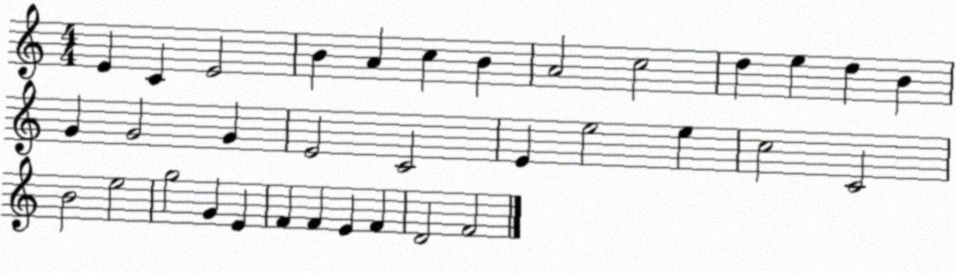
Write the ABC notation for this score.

X:1
T:
M:4/4
L:1/8
K:C
E2 C2 E4 | B2 A2 c2 B2 | A4 c4 | d2 e2 d2 B2 |
G2 G4 G2 | E4 C4 | E2 e4 e2 | c4 C4 |
B4 e4 | g4 G2 E2 | F2 F2 E2 F2 | D4 F4 |]